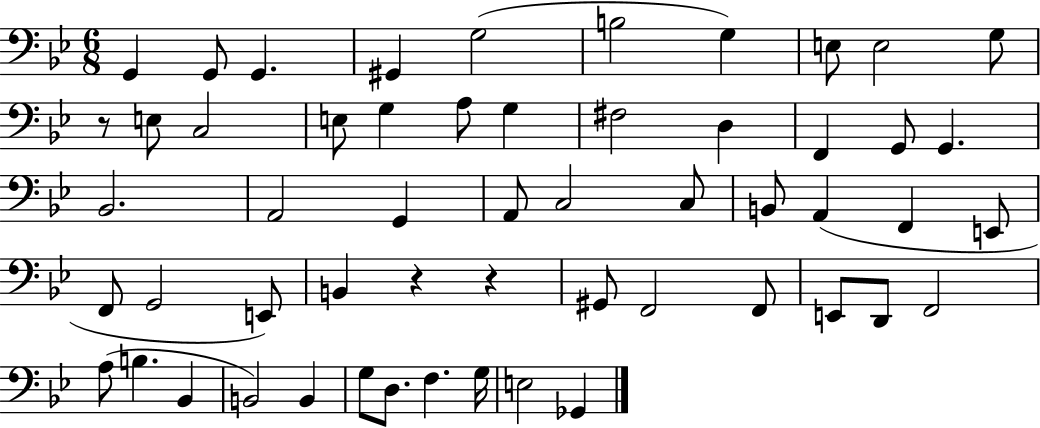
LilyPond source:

{
  \clef bass
  \numericTimeSignature
  \time 6/8
  \key bes \major
  g,4 g,8 g,4. | gis,4 g2( | b2 g4) | e8 e2 g8 | \break r8 e8 c2 | e8 g4 a8 g4 | fis2 d4 | f,4 g,8 g,4. | \break bes,2. | a,2 g,4 | a,8 c2 c8 | b,8 a,4( f,4 e,8 | \break f,8 g,2 e,8) | b,4 r4 r4 | gis,8 f,2 f,8 | e,8 d,8 f,2 | \break a8( b4. bes,4 | b,2) b,4 | g8 d8. f4. g16 | e2 ges,4 | \break \bar "|."
}